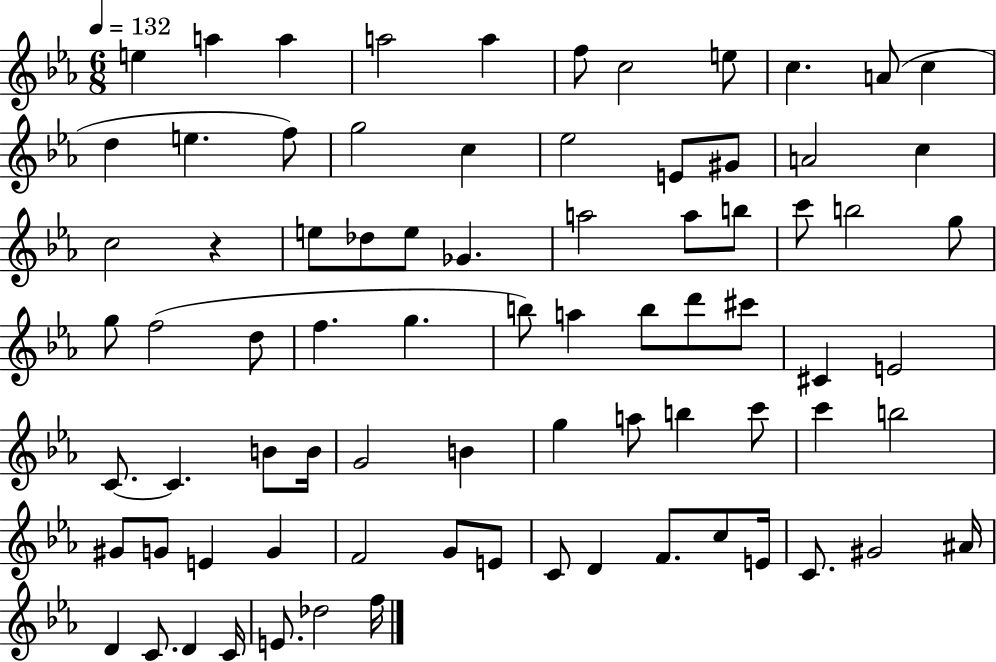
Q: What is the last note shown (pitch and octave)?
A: F5